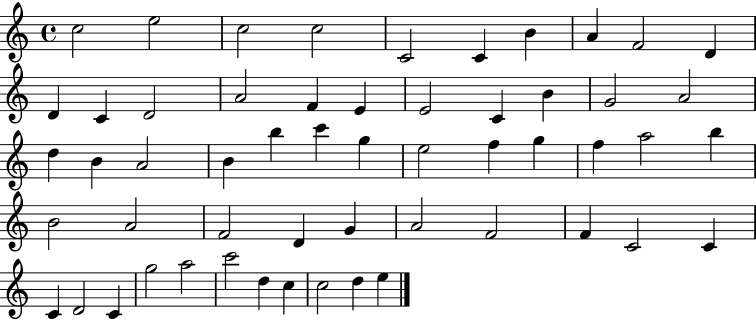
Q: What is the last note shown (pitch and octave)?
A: E5